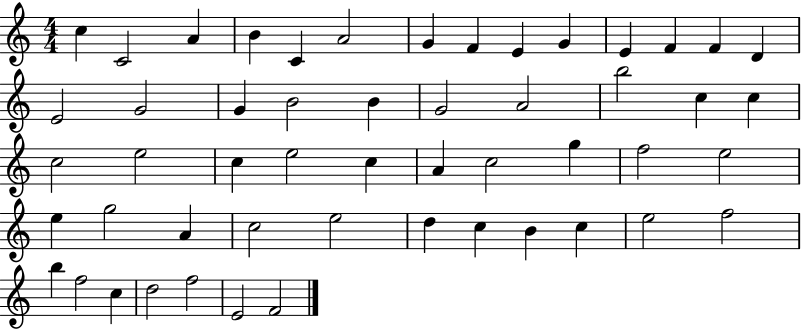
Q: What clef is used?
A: treble